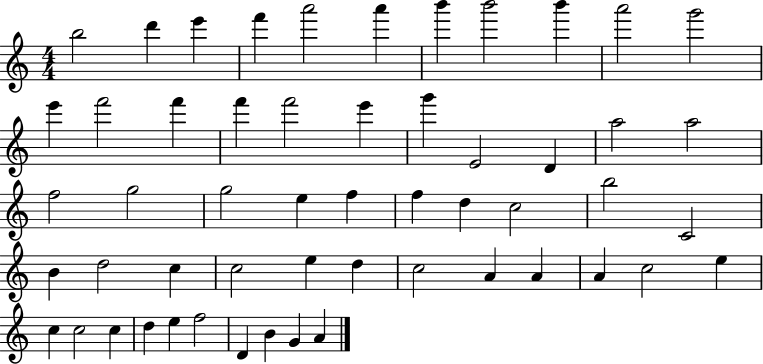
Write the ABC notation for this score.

X:1
T:
M:4/4
L:1/8
K:C
b4 d'2 e'2 | f'2 a'4 a'2 | b'2 b'4 b'2 | a'4 g'4 |
e'2 f'4 f'2 | f'2 f'4 e'2 | g'2 E4 D2 | a4 a4 |
f4 g4 | g4 e2 f2 | f2 d2 c4 | b4 C4 |
B2 d4 c2 | c4 e2 d2 | c4 A2 A2 | A2 c4 e2 |
c2 c4 c2 | d2 e2 f4 | D2 B2 G2 A2 |]